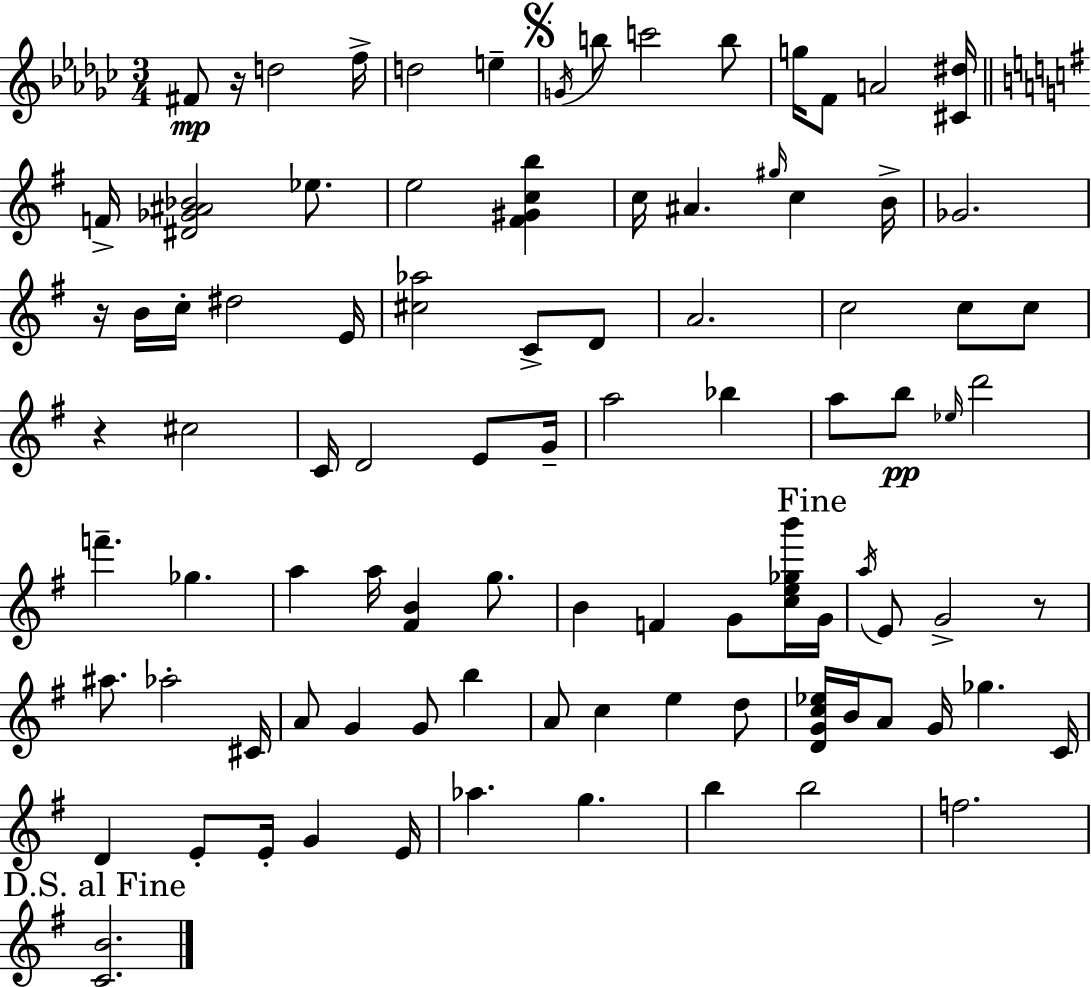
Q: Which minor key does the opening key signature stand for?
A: Eb minor